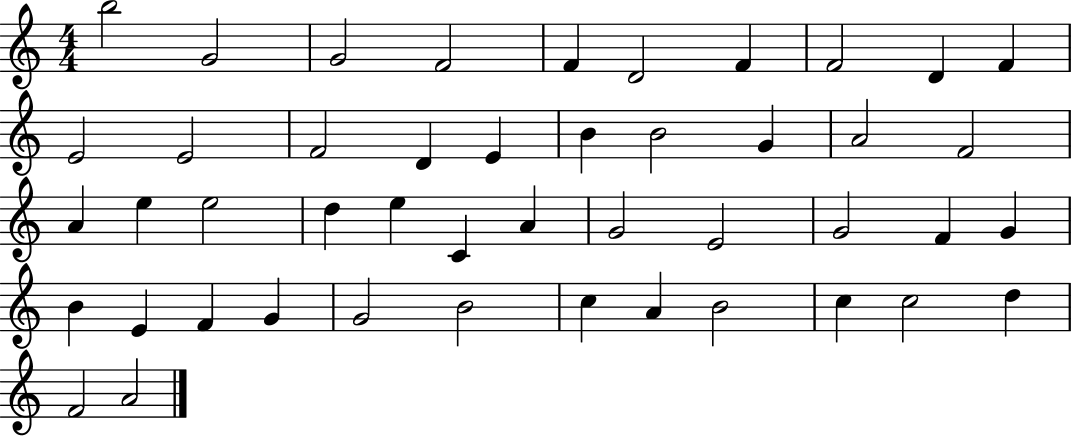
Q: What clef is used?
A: treble